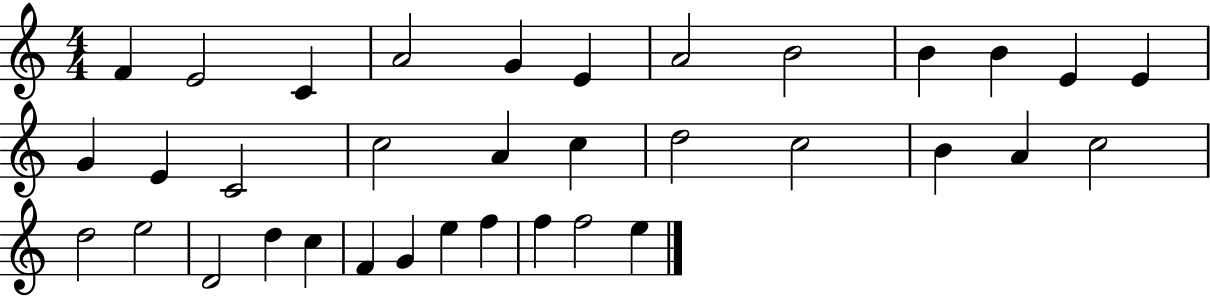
{
  \clef treble
  \numericTimeSignature
  \time 4/4
  \key c \major
  f'4 e'2 c'4 | a'2 g'4 e'4 | a'2 b'2 | b'4 b'4 e'4 e'4 | \break g'4 e'4 c'2 | c''2 a'4 c''4 | d''2 c''2 | b'4 a'4 c''2 | \break d''2 e''2 | d'2 d''4 c''4 | f'4 g'4 e''4 f''4 | f''4 f''2 e''4 | \break \bar "|."
}